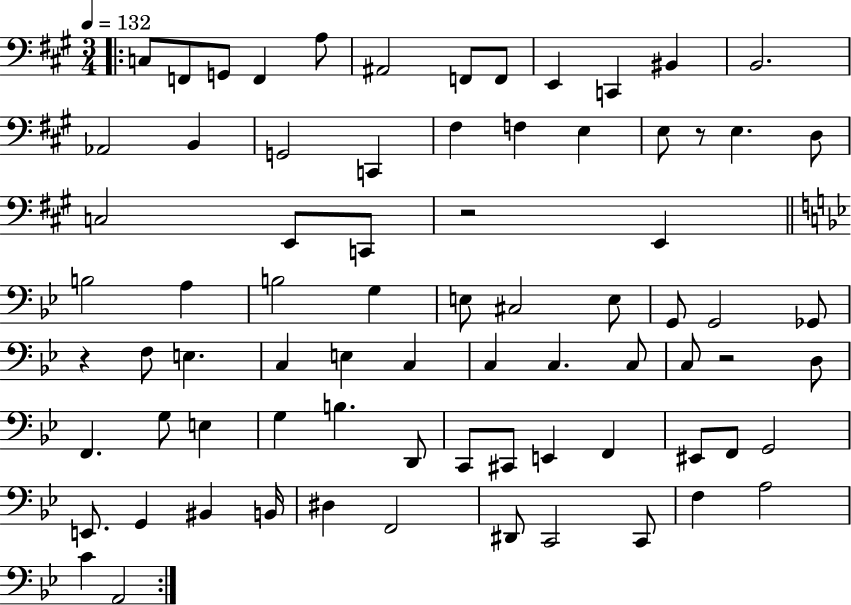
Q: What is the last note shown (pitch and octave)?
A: A2